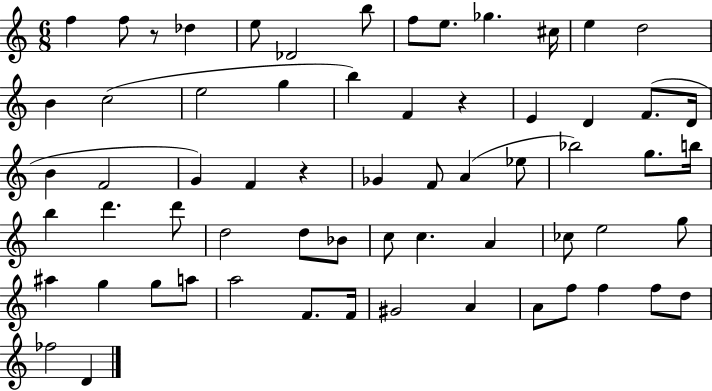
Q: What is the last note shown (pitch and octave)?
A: D4